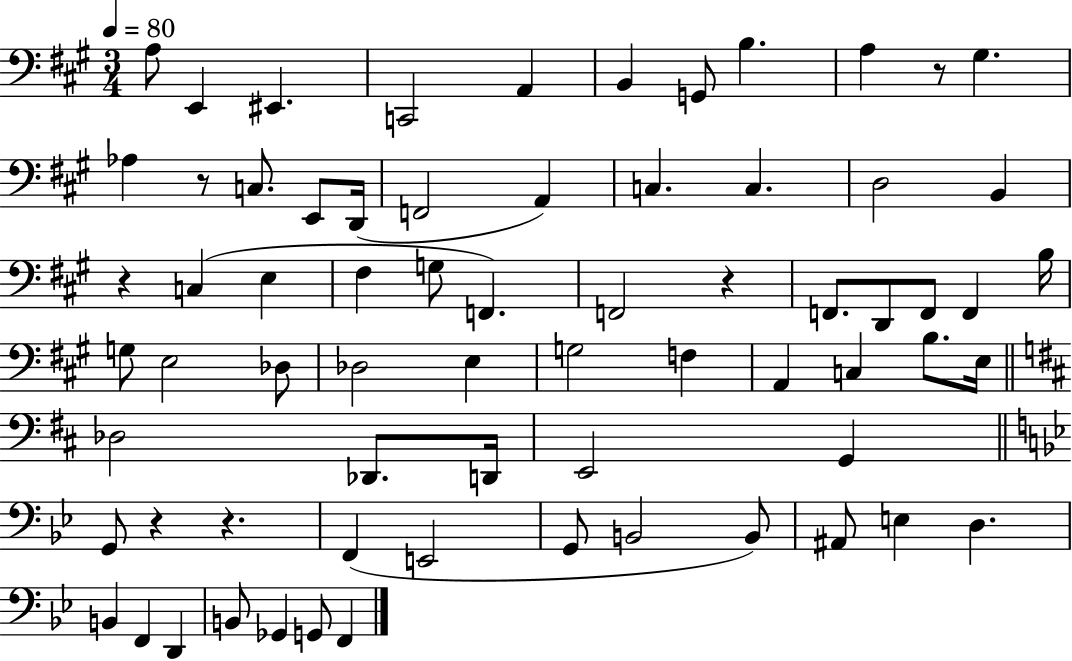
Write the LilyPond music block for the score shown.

{
  \clef bass
  \numericTimeSignature
  \time 3/4
  \key a \major
  \tempo 4 = 80
  a8 e,4 eis,4. | c,2 a,4 | b,4 g,8 b4. | a4 r8 gis4. | \break aes4 r8 c8. e,8 d,16( | f,2 a,4) | c4. c4. | d2 b,4 | \break r4 c4( e4 | fis4 g8 f,4.) | f,2 r4 | f,8. d,8 f,8 f,4 b16 | \break g8 e2 des8 | des2 e4 | g2 f4 | a,4 c4 b8. e16 | \break \bar "||" \break \key d \major des2 des,8. d,16 | e,2 g,4 | \bar "||" \break \key bes \major g,8 r4 r4. | f,4( e,2 | g,8 b,2 b,8) | ais,8 e4 d4. | \break b,4 f,4 d,4 | b,8 ges,4 g,8 f,4 | \bar "|."
}